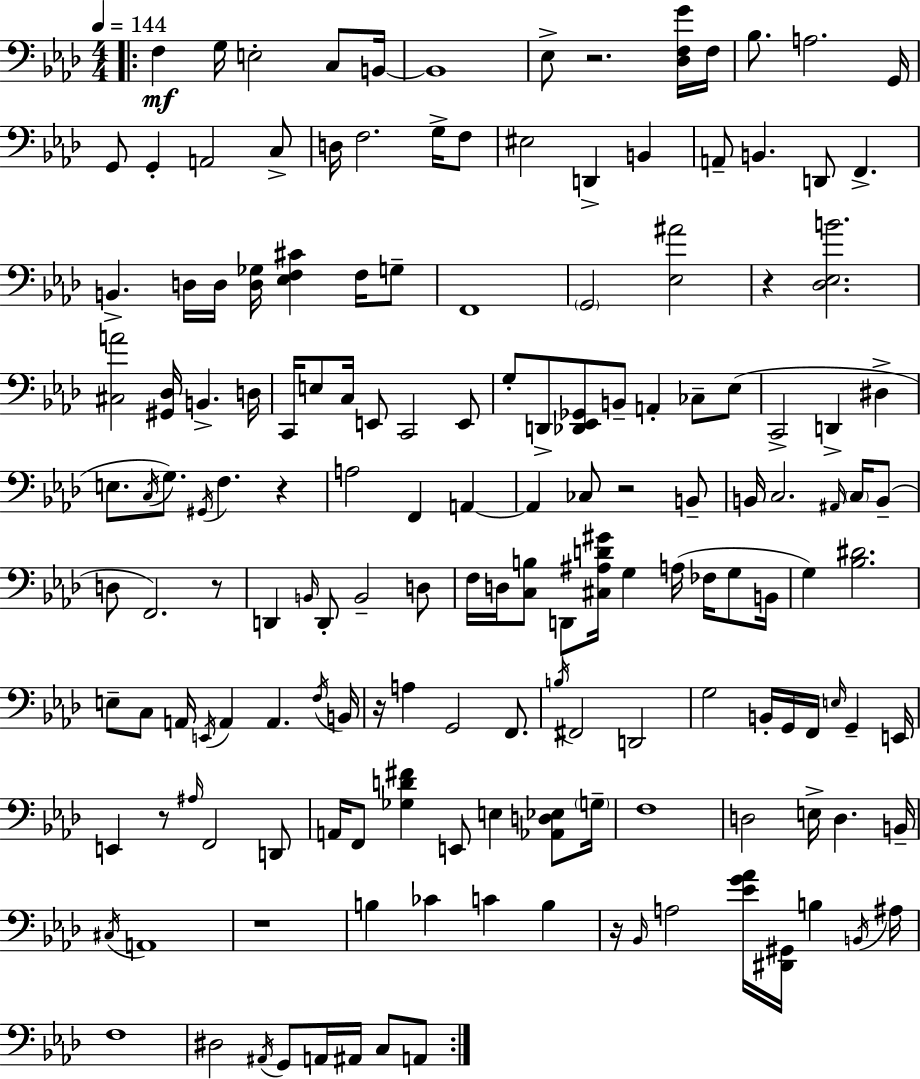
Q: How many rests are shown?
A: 9